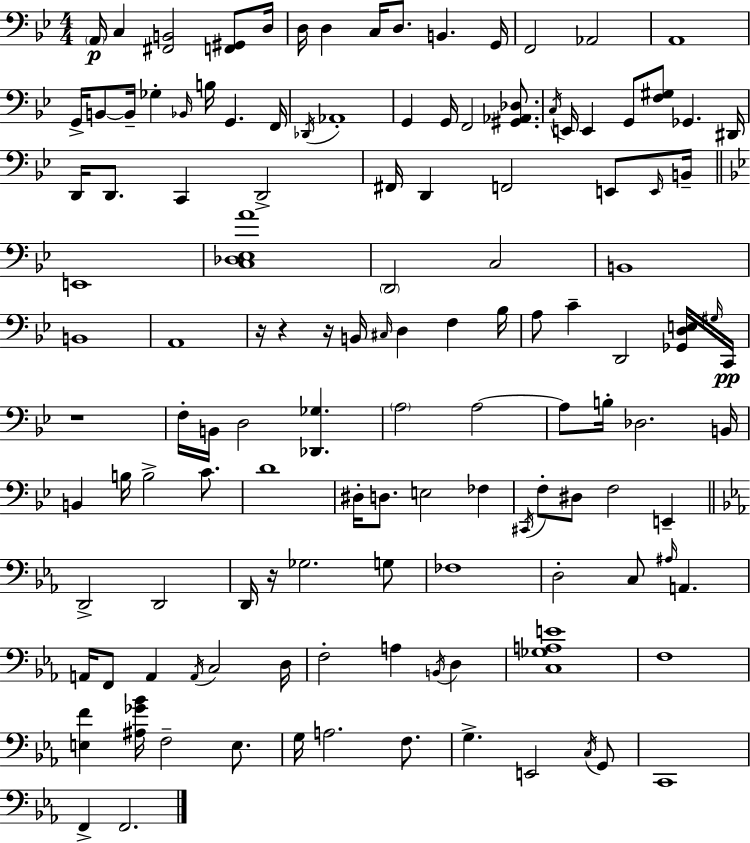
X:1
T:
M:4/4
L:1/8
K:Bb clef=bass
!p!A,,/2 C,2 [^F,,=B,,]4 [=F,,^G,,] D,/2 | D,/2 D,2 C,/2 D,3/2 =B,,3 G,,/2 | F,,4 _A,,4 | A,,8 |
!accent!G,,/2 =B,,- !tenuto!=B,,/2 ._G,2 {_B,,/2} =B,/2 =G,,3 F,,/2 | {/_D,,/2} ._A,,8 | G,,2 G,,/2 F,,4 [^G,,_A,,_D,]3/2 | {/C,/2} =E,,/2 =E,,2 G,, [F,^G,] _G,,3 ^D,,/2 |
D,,/2 D,,3/2 C,,2 !accent!D,,4 | ^F,,/2 D,,2 =F,,4 =E,, {=E,,/2} !tenuto!=B,,/2 ||
K:Bb clef=bass
=E,,8 | [C,_D,E,A]8 | D,,4 C,4 | =B,,8 |
=B,,8 | A,,8 | z/2 z2 z/2 =B,,/2 {^C,/2} D,2 F,2 _B,/2 | A, !tenuto!C2 D,,4 [_G,,D,=E,]/2 {^G,/2} !pp!C,,/2 |
z8 | .F,/2 =B,,/2 D,4 [_D,,_G,]3 | A,4 A,4- | A, .=B,/2 _D,6 =B,,/2 |
=B,,2 =B,/2 !accent!=B,4 C3/2 | D8 | .^D,/2 =D,3/2 =E,4 _F,2 | {/^C,,/2} .F, ^D, F,4 !tenuto!=E,,2 ||
K:Cm clef=bass
!accent!D,,4 D,,4 | D,,/2 z/2 _G,6 =G, | _F,8 | .D,4 C, {^A,/2} =A,,3 |
=A,,/2 F,, =A,,2 {/=A,,/2} C,4 D,/2 | .F,4 =A,2 {/=B,,/2} D,2 | [C,_G,=A,=E]8 | F,8 |
[=E,F]2 [^A,_GB]/2 !tenuto!F,4 =E,3/2 | G,/2 =A,6 F,3/2 | !accent!G,3 =E,,4 {/C,/2} G,, | C,,8 |
!accent!F,,2 F,,6 |]